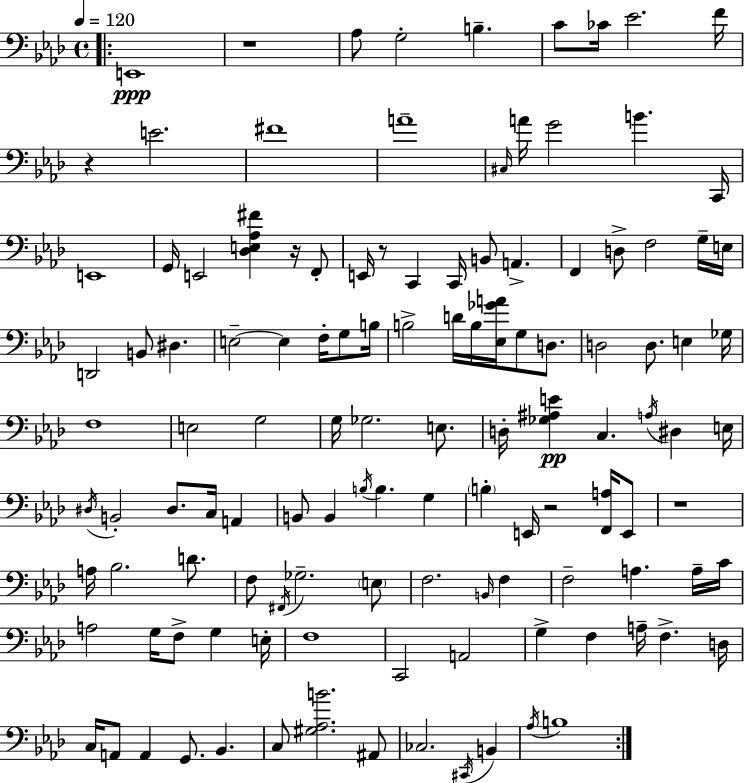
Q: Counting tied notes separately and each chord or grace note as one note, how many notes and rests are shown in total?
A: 121